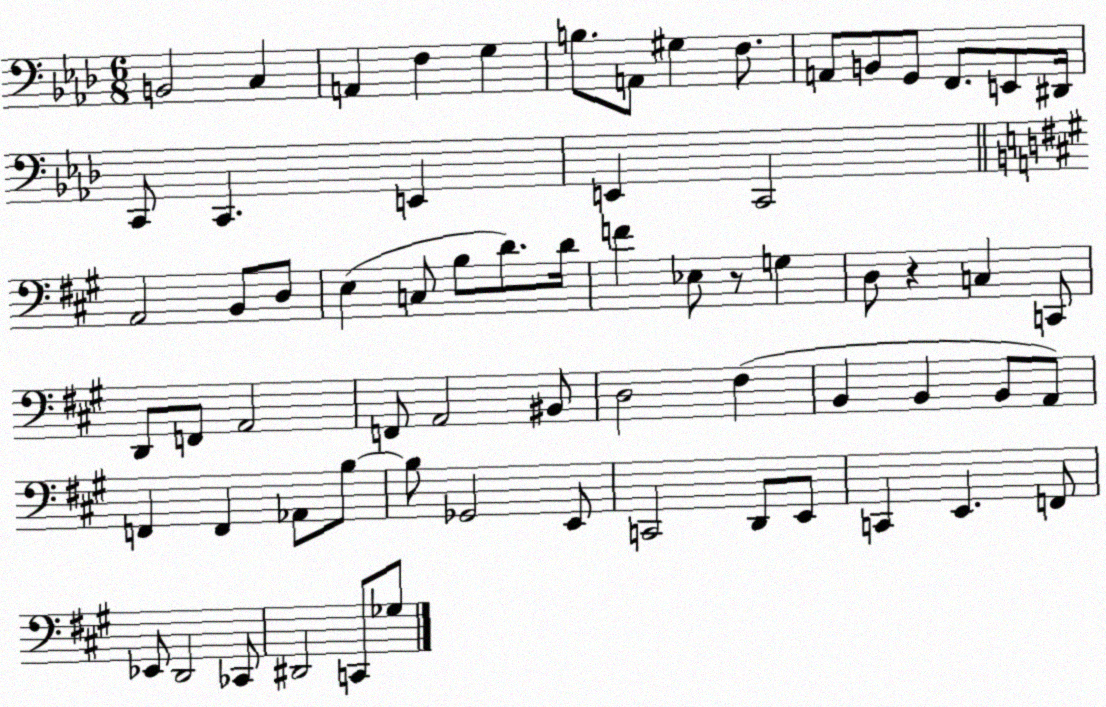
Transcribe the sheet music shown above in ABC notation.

X:1
T:
M:6/8
L:1/8
K:Ab clef=bass
=B,,4 C,2 | =A,,2 F,2 G,2 | =B,3/2 =A,, ^G,2 F,3/2 | =A,, =B,, G,, F,,3/2 =E,, ^D,,/2 |
C,, C,,3 =E,,2 | =E,,2 C,,4 ||
K:A clef=bass
A,,4 B,, D, | (E,2 =C, B, D3/2) D/2 | =F2 _E, z =G,2 | D, z2 =C,2 =C,, |
D,, =F,, A,,4 | =F,, A,,4 ^B,, | D,4 (F,2 | B,,2 B,,2 B,, A,,) |
=F,,2 =F,,2 _A,, B,- | B, _G,,4 E,, | =C,,4 D,, E,, | =C,,2 E,,3 =F,, |
_E,, D,,4 _C,, | ^D,,4 =C,, _G, |]